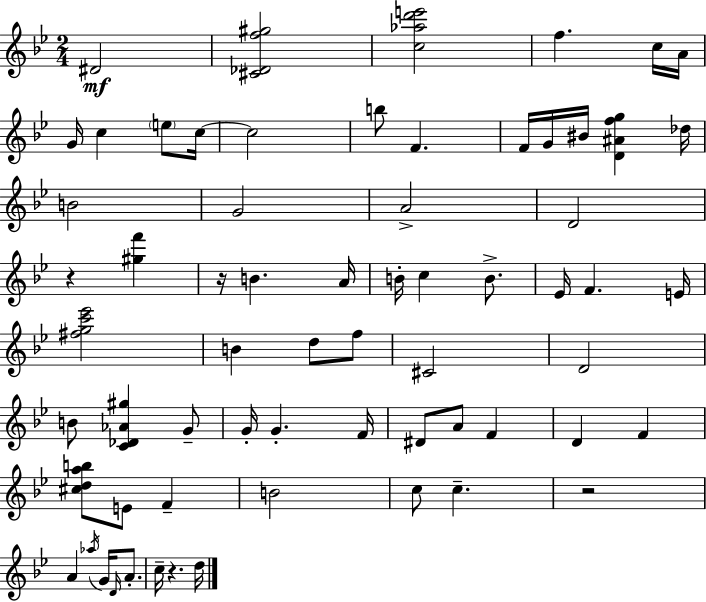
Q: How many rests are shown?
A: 4